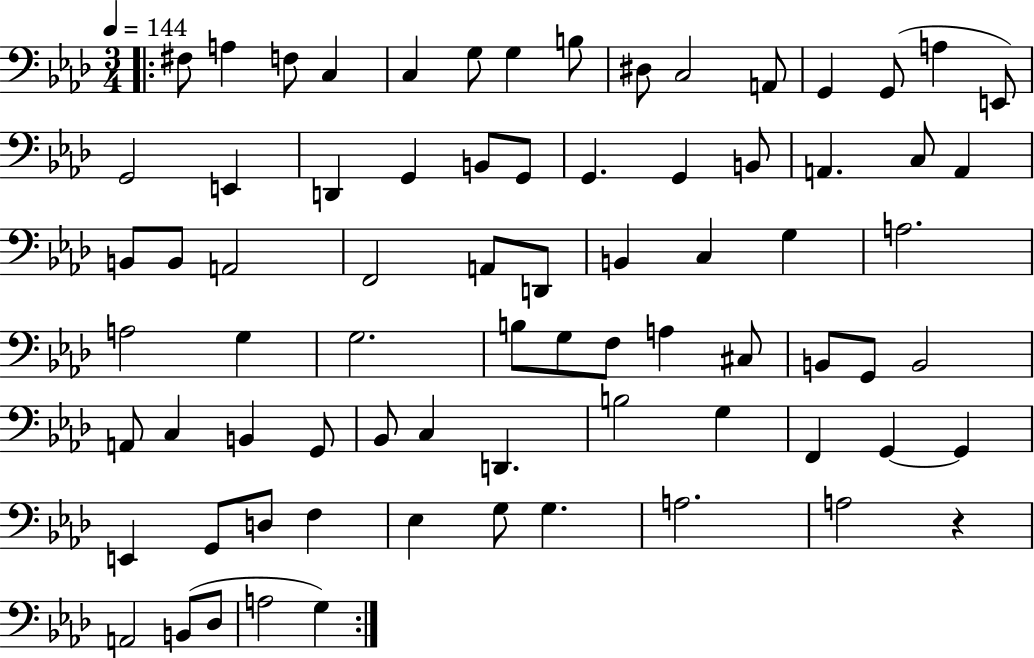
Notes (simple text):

F#3/e A3/q F3/e C3/q C3/q G3/e G3/q B3/e D#3/e C3/h A2/e G2/q G2/e A3/q E2/e G2/h E2/q D2/q G2/q B2/e G2/e G2/q. G2/q B2/e A2/q. C3/e A2/q B2/e B2/e A2/h F2/h A2/e D2/e B2/q C3/q G3/q A3/h. A3/h G3/q G3/h. B3/e G3/e F3/e A3/q C#3/e B2/e G2/e B2/h A2/e C3/q B2/q G2/e Bb2/e C3/q D2/q. B3/h G3/q F2/q G2/q G2/q E2/q G2/e D3/e F3/q Eb3/q G3/e G3/q. A3/h. A3/h R/q A2/h B2/e Db3/e A3/h G3/q